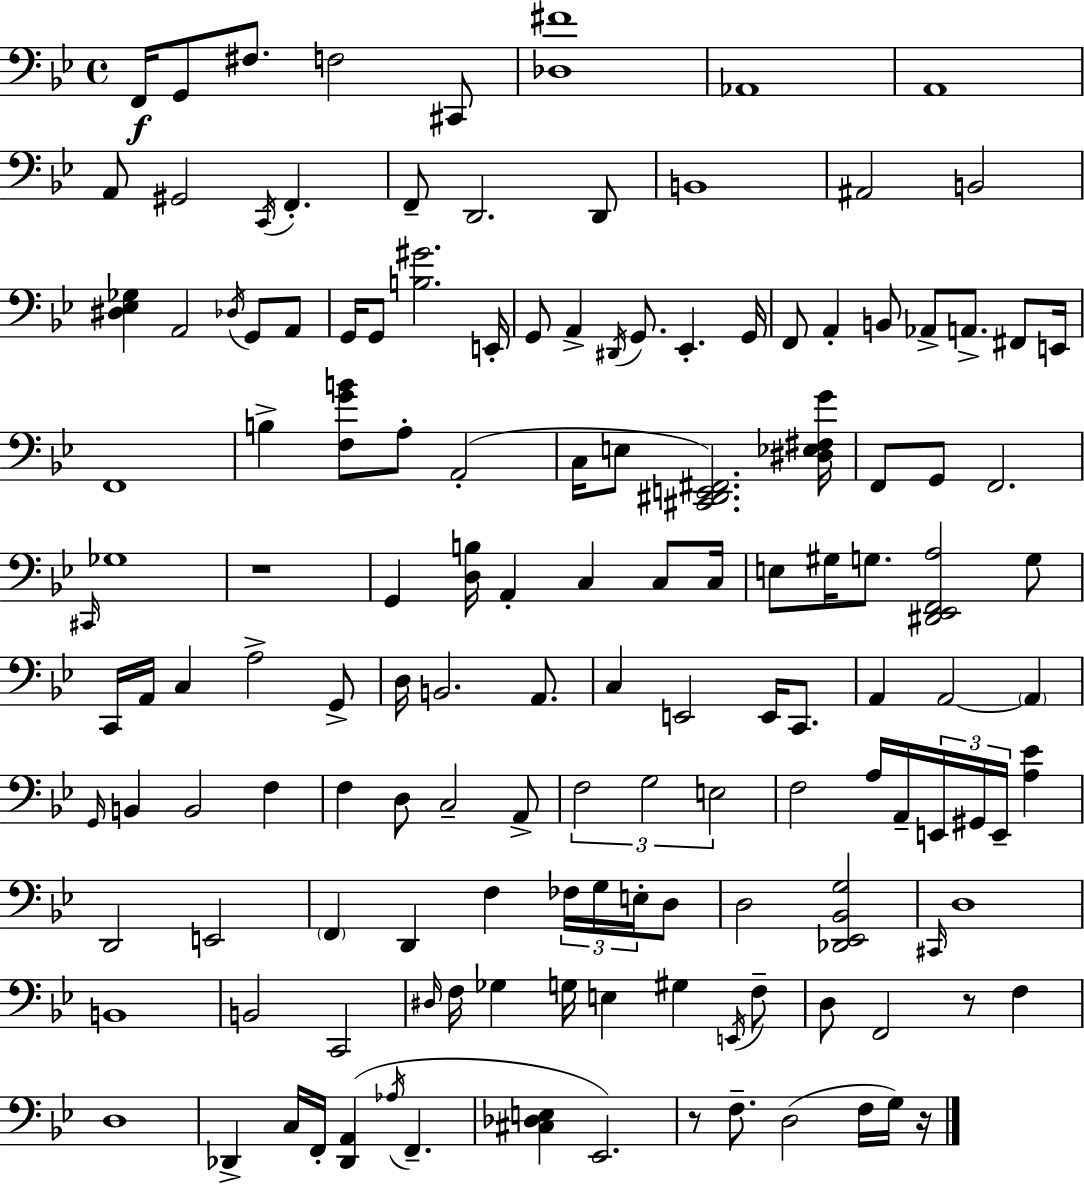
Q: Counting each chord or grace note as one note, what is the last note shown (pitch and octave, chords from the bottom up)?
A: G3